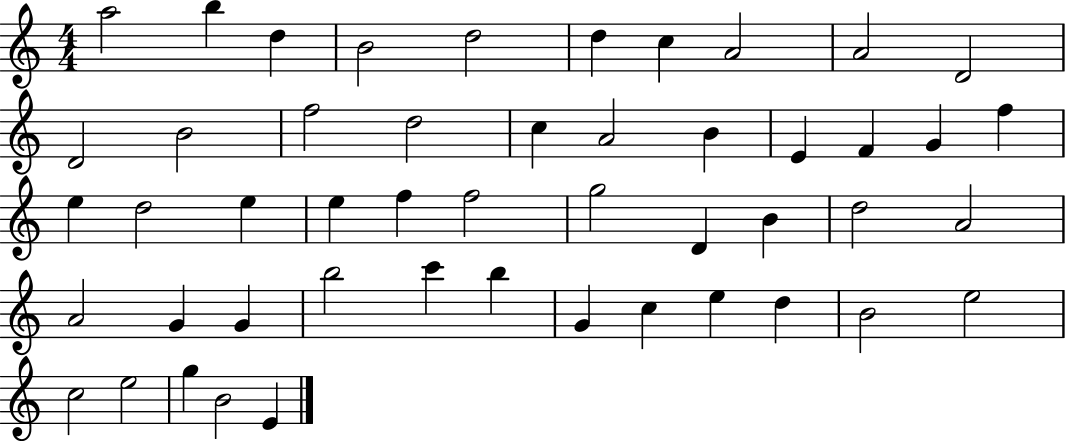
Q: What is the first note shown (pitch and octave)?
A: A5